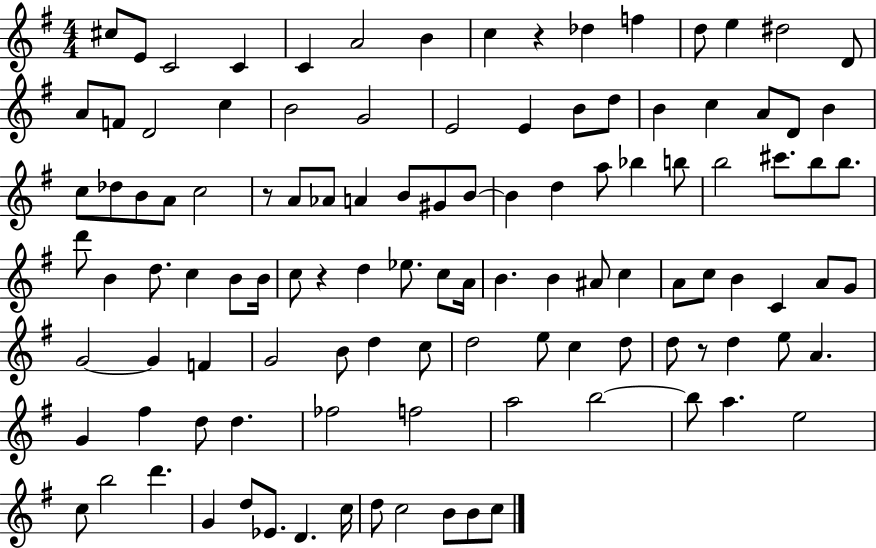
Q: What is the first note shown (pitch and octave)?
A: C#5